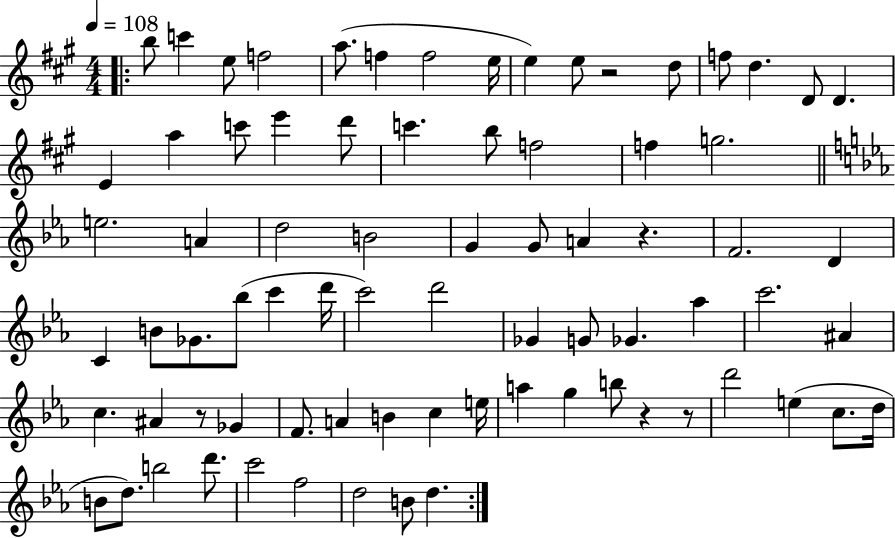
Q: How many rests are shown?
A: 5